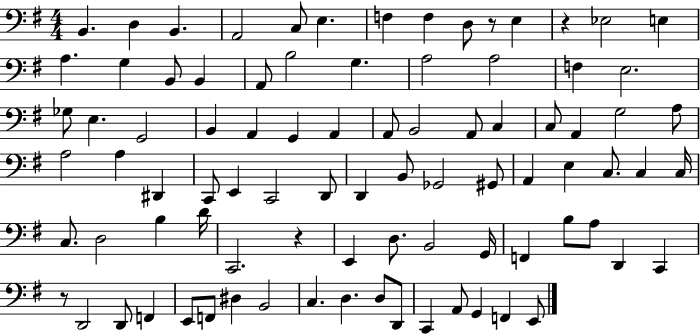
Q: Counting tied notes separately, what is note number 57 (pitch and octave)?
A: B3